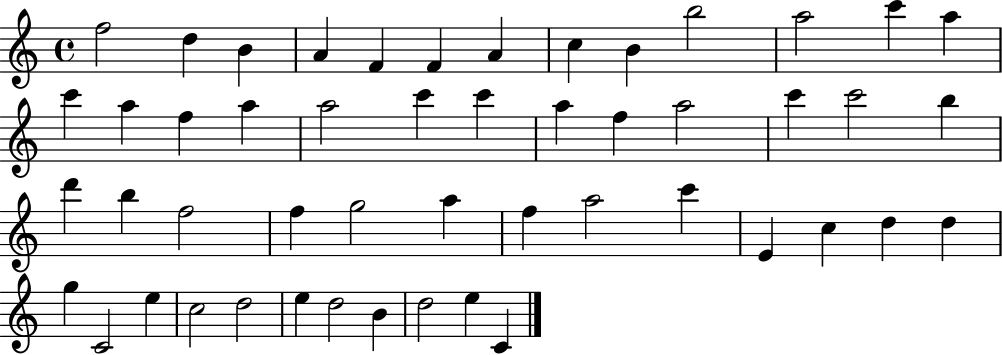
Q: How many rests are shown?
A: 0